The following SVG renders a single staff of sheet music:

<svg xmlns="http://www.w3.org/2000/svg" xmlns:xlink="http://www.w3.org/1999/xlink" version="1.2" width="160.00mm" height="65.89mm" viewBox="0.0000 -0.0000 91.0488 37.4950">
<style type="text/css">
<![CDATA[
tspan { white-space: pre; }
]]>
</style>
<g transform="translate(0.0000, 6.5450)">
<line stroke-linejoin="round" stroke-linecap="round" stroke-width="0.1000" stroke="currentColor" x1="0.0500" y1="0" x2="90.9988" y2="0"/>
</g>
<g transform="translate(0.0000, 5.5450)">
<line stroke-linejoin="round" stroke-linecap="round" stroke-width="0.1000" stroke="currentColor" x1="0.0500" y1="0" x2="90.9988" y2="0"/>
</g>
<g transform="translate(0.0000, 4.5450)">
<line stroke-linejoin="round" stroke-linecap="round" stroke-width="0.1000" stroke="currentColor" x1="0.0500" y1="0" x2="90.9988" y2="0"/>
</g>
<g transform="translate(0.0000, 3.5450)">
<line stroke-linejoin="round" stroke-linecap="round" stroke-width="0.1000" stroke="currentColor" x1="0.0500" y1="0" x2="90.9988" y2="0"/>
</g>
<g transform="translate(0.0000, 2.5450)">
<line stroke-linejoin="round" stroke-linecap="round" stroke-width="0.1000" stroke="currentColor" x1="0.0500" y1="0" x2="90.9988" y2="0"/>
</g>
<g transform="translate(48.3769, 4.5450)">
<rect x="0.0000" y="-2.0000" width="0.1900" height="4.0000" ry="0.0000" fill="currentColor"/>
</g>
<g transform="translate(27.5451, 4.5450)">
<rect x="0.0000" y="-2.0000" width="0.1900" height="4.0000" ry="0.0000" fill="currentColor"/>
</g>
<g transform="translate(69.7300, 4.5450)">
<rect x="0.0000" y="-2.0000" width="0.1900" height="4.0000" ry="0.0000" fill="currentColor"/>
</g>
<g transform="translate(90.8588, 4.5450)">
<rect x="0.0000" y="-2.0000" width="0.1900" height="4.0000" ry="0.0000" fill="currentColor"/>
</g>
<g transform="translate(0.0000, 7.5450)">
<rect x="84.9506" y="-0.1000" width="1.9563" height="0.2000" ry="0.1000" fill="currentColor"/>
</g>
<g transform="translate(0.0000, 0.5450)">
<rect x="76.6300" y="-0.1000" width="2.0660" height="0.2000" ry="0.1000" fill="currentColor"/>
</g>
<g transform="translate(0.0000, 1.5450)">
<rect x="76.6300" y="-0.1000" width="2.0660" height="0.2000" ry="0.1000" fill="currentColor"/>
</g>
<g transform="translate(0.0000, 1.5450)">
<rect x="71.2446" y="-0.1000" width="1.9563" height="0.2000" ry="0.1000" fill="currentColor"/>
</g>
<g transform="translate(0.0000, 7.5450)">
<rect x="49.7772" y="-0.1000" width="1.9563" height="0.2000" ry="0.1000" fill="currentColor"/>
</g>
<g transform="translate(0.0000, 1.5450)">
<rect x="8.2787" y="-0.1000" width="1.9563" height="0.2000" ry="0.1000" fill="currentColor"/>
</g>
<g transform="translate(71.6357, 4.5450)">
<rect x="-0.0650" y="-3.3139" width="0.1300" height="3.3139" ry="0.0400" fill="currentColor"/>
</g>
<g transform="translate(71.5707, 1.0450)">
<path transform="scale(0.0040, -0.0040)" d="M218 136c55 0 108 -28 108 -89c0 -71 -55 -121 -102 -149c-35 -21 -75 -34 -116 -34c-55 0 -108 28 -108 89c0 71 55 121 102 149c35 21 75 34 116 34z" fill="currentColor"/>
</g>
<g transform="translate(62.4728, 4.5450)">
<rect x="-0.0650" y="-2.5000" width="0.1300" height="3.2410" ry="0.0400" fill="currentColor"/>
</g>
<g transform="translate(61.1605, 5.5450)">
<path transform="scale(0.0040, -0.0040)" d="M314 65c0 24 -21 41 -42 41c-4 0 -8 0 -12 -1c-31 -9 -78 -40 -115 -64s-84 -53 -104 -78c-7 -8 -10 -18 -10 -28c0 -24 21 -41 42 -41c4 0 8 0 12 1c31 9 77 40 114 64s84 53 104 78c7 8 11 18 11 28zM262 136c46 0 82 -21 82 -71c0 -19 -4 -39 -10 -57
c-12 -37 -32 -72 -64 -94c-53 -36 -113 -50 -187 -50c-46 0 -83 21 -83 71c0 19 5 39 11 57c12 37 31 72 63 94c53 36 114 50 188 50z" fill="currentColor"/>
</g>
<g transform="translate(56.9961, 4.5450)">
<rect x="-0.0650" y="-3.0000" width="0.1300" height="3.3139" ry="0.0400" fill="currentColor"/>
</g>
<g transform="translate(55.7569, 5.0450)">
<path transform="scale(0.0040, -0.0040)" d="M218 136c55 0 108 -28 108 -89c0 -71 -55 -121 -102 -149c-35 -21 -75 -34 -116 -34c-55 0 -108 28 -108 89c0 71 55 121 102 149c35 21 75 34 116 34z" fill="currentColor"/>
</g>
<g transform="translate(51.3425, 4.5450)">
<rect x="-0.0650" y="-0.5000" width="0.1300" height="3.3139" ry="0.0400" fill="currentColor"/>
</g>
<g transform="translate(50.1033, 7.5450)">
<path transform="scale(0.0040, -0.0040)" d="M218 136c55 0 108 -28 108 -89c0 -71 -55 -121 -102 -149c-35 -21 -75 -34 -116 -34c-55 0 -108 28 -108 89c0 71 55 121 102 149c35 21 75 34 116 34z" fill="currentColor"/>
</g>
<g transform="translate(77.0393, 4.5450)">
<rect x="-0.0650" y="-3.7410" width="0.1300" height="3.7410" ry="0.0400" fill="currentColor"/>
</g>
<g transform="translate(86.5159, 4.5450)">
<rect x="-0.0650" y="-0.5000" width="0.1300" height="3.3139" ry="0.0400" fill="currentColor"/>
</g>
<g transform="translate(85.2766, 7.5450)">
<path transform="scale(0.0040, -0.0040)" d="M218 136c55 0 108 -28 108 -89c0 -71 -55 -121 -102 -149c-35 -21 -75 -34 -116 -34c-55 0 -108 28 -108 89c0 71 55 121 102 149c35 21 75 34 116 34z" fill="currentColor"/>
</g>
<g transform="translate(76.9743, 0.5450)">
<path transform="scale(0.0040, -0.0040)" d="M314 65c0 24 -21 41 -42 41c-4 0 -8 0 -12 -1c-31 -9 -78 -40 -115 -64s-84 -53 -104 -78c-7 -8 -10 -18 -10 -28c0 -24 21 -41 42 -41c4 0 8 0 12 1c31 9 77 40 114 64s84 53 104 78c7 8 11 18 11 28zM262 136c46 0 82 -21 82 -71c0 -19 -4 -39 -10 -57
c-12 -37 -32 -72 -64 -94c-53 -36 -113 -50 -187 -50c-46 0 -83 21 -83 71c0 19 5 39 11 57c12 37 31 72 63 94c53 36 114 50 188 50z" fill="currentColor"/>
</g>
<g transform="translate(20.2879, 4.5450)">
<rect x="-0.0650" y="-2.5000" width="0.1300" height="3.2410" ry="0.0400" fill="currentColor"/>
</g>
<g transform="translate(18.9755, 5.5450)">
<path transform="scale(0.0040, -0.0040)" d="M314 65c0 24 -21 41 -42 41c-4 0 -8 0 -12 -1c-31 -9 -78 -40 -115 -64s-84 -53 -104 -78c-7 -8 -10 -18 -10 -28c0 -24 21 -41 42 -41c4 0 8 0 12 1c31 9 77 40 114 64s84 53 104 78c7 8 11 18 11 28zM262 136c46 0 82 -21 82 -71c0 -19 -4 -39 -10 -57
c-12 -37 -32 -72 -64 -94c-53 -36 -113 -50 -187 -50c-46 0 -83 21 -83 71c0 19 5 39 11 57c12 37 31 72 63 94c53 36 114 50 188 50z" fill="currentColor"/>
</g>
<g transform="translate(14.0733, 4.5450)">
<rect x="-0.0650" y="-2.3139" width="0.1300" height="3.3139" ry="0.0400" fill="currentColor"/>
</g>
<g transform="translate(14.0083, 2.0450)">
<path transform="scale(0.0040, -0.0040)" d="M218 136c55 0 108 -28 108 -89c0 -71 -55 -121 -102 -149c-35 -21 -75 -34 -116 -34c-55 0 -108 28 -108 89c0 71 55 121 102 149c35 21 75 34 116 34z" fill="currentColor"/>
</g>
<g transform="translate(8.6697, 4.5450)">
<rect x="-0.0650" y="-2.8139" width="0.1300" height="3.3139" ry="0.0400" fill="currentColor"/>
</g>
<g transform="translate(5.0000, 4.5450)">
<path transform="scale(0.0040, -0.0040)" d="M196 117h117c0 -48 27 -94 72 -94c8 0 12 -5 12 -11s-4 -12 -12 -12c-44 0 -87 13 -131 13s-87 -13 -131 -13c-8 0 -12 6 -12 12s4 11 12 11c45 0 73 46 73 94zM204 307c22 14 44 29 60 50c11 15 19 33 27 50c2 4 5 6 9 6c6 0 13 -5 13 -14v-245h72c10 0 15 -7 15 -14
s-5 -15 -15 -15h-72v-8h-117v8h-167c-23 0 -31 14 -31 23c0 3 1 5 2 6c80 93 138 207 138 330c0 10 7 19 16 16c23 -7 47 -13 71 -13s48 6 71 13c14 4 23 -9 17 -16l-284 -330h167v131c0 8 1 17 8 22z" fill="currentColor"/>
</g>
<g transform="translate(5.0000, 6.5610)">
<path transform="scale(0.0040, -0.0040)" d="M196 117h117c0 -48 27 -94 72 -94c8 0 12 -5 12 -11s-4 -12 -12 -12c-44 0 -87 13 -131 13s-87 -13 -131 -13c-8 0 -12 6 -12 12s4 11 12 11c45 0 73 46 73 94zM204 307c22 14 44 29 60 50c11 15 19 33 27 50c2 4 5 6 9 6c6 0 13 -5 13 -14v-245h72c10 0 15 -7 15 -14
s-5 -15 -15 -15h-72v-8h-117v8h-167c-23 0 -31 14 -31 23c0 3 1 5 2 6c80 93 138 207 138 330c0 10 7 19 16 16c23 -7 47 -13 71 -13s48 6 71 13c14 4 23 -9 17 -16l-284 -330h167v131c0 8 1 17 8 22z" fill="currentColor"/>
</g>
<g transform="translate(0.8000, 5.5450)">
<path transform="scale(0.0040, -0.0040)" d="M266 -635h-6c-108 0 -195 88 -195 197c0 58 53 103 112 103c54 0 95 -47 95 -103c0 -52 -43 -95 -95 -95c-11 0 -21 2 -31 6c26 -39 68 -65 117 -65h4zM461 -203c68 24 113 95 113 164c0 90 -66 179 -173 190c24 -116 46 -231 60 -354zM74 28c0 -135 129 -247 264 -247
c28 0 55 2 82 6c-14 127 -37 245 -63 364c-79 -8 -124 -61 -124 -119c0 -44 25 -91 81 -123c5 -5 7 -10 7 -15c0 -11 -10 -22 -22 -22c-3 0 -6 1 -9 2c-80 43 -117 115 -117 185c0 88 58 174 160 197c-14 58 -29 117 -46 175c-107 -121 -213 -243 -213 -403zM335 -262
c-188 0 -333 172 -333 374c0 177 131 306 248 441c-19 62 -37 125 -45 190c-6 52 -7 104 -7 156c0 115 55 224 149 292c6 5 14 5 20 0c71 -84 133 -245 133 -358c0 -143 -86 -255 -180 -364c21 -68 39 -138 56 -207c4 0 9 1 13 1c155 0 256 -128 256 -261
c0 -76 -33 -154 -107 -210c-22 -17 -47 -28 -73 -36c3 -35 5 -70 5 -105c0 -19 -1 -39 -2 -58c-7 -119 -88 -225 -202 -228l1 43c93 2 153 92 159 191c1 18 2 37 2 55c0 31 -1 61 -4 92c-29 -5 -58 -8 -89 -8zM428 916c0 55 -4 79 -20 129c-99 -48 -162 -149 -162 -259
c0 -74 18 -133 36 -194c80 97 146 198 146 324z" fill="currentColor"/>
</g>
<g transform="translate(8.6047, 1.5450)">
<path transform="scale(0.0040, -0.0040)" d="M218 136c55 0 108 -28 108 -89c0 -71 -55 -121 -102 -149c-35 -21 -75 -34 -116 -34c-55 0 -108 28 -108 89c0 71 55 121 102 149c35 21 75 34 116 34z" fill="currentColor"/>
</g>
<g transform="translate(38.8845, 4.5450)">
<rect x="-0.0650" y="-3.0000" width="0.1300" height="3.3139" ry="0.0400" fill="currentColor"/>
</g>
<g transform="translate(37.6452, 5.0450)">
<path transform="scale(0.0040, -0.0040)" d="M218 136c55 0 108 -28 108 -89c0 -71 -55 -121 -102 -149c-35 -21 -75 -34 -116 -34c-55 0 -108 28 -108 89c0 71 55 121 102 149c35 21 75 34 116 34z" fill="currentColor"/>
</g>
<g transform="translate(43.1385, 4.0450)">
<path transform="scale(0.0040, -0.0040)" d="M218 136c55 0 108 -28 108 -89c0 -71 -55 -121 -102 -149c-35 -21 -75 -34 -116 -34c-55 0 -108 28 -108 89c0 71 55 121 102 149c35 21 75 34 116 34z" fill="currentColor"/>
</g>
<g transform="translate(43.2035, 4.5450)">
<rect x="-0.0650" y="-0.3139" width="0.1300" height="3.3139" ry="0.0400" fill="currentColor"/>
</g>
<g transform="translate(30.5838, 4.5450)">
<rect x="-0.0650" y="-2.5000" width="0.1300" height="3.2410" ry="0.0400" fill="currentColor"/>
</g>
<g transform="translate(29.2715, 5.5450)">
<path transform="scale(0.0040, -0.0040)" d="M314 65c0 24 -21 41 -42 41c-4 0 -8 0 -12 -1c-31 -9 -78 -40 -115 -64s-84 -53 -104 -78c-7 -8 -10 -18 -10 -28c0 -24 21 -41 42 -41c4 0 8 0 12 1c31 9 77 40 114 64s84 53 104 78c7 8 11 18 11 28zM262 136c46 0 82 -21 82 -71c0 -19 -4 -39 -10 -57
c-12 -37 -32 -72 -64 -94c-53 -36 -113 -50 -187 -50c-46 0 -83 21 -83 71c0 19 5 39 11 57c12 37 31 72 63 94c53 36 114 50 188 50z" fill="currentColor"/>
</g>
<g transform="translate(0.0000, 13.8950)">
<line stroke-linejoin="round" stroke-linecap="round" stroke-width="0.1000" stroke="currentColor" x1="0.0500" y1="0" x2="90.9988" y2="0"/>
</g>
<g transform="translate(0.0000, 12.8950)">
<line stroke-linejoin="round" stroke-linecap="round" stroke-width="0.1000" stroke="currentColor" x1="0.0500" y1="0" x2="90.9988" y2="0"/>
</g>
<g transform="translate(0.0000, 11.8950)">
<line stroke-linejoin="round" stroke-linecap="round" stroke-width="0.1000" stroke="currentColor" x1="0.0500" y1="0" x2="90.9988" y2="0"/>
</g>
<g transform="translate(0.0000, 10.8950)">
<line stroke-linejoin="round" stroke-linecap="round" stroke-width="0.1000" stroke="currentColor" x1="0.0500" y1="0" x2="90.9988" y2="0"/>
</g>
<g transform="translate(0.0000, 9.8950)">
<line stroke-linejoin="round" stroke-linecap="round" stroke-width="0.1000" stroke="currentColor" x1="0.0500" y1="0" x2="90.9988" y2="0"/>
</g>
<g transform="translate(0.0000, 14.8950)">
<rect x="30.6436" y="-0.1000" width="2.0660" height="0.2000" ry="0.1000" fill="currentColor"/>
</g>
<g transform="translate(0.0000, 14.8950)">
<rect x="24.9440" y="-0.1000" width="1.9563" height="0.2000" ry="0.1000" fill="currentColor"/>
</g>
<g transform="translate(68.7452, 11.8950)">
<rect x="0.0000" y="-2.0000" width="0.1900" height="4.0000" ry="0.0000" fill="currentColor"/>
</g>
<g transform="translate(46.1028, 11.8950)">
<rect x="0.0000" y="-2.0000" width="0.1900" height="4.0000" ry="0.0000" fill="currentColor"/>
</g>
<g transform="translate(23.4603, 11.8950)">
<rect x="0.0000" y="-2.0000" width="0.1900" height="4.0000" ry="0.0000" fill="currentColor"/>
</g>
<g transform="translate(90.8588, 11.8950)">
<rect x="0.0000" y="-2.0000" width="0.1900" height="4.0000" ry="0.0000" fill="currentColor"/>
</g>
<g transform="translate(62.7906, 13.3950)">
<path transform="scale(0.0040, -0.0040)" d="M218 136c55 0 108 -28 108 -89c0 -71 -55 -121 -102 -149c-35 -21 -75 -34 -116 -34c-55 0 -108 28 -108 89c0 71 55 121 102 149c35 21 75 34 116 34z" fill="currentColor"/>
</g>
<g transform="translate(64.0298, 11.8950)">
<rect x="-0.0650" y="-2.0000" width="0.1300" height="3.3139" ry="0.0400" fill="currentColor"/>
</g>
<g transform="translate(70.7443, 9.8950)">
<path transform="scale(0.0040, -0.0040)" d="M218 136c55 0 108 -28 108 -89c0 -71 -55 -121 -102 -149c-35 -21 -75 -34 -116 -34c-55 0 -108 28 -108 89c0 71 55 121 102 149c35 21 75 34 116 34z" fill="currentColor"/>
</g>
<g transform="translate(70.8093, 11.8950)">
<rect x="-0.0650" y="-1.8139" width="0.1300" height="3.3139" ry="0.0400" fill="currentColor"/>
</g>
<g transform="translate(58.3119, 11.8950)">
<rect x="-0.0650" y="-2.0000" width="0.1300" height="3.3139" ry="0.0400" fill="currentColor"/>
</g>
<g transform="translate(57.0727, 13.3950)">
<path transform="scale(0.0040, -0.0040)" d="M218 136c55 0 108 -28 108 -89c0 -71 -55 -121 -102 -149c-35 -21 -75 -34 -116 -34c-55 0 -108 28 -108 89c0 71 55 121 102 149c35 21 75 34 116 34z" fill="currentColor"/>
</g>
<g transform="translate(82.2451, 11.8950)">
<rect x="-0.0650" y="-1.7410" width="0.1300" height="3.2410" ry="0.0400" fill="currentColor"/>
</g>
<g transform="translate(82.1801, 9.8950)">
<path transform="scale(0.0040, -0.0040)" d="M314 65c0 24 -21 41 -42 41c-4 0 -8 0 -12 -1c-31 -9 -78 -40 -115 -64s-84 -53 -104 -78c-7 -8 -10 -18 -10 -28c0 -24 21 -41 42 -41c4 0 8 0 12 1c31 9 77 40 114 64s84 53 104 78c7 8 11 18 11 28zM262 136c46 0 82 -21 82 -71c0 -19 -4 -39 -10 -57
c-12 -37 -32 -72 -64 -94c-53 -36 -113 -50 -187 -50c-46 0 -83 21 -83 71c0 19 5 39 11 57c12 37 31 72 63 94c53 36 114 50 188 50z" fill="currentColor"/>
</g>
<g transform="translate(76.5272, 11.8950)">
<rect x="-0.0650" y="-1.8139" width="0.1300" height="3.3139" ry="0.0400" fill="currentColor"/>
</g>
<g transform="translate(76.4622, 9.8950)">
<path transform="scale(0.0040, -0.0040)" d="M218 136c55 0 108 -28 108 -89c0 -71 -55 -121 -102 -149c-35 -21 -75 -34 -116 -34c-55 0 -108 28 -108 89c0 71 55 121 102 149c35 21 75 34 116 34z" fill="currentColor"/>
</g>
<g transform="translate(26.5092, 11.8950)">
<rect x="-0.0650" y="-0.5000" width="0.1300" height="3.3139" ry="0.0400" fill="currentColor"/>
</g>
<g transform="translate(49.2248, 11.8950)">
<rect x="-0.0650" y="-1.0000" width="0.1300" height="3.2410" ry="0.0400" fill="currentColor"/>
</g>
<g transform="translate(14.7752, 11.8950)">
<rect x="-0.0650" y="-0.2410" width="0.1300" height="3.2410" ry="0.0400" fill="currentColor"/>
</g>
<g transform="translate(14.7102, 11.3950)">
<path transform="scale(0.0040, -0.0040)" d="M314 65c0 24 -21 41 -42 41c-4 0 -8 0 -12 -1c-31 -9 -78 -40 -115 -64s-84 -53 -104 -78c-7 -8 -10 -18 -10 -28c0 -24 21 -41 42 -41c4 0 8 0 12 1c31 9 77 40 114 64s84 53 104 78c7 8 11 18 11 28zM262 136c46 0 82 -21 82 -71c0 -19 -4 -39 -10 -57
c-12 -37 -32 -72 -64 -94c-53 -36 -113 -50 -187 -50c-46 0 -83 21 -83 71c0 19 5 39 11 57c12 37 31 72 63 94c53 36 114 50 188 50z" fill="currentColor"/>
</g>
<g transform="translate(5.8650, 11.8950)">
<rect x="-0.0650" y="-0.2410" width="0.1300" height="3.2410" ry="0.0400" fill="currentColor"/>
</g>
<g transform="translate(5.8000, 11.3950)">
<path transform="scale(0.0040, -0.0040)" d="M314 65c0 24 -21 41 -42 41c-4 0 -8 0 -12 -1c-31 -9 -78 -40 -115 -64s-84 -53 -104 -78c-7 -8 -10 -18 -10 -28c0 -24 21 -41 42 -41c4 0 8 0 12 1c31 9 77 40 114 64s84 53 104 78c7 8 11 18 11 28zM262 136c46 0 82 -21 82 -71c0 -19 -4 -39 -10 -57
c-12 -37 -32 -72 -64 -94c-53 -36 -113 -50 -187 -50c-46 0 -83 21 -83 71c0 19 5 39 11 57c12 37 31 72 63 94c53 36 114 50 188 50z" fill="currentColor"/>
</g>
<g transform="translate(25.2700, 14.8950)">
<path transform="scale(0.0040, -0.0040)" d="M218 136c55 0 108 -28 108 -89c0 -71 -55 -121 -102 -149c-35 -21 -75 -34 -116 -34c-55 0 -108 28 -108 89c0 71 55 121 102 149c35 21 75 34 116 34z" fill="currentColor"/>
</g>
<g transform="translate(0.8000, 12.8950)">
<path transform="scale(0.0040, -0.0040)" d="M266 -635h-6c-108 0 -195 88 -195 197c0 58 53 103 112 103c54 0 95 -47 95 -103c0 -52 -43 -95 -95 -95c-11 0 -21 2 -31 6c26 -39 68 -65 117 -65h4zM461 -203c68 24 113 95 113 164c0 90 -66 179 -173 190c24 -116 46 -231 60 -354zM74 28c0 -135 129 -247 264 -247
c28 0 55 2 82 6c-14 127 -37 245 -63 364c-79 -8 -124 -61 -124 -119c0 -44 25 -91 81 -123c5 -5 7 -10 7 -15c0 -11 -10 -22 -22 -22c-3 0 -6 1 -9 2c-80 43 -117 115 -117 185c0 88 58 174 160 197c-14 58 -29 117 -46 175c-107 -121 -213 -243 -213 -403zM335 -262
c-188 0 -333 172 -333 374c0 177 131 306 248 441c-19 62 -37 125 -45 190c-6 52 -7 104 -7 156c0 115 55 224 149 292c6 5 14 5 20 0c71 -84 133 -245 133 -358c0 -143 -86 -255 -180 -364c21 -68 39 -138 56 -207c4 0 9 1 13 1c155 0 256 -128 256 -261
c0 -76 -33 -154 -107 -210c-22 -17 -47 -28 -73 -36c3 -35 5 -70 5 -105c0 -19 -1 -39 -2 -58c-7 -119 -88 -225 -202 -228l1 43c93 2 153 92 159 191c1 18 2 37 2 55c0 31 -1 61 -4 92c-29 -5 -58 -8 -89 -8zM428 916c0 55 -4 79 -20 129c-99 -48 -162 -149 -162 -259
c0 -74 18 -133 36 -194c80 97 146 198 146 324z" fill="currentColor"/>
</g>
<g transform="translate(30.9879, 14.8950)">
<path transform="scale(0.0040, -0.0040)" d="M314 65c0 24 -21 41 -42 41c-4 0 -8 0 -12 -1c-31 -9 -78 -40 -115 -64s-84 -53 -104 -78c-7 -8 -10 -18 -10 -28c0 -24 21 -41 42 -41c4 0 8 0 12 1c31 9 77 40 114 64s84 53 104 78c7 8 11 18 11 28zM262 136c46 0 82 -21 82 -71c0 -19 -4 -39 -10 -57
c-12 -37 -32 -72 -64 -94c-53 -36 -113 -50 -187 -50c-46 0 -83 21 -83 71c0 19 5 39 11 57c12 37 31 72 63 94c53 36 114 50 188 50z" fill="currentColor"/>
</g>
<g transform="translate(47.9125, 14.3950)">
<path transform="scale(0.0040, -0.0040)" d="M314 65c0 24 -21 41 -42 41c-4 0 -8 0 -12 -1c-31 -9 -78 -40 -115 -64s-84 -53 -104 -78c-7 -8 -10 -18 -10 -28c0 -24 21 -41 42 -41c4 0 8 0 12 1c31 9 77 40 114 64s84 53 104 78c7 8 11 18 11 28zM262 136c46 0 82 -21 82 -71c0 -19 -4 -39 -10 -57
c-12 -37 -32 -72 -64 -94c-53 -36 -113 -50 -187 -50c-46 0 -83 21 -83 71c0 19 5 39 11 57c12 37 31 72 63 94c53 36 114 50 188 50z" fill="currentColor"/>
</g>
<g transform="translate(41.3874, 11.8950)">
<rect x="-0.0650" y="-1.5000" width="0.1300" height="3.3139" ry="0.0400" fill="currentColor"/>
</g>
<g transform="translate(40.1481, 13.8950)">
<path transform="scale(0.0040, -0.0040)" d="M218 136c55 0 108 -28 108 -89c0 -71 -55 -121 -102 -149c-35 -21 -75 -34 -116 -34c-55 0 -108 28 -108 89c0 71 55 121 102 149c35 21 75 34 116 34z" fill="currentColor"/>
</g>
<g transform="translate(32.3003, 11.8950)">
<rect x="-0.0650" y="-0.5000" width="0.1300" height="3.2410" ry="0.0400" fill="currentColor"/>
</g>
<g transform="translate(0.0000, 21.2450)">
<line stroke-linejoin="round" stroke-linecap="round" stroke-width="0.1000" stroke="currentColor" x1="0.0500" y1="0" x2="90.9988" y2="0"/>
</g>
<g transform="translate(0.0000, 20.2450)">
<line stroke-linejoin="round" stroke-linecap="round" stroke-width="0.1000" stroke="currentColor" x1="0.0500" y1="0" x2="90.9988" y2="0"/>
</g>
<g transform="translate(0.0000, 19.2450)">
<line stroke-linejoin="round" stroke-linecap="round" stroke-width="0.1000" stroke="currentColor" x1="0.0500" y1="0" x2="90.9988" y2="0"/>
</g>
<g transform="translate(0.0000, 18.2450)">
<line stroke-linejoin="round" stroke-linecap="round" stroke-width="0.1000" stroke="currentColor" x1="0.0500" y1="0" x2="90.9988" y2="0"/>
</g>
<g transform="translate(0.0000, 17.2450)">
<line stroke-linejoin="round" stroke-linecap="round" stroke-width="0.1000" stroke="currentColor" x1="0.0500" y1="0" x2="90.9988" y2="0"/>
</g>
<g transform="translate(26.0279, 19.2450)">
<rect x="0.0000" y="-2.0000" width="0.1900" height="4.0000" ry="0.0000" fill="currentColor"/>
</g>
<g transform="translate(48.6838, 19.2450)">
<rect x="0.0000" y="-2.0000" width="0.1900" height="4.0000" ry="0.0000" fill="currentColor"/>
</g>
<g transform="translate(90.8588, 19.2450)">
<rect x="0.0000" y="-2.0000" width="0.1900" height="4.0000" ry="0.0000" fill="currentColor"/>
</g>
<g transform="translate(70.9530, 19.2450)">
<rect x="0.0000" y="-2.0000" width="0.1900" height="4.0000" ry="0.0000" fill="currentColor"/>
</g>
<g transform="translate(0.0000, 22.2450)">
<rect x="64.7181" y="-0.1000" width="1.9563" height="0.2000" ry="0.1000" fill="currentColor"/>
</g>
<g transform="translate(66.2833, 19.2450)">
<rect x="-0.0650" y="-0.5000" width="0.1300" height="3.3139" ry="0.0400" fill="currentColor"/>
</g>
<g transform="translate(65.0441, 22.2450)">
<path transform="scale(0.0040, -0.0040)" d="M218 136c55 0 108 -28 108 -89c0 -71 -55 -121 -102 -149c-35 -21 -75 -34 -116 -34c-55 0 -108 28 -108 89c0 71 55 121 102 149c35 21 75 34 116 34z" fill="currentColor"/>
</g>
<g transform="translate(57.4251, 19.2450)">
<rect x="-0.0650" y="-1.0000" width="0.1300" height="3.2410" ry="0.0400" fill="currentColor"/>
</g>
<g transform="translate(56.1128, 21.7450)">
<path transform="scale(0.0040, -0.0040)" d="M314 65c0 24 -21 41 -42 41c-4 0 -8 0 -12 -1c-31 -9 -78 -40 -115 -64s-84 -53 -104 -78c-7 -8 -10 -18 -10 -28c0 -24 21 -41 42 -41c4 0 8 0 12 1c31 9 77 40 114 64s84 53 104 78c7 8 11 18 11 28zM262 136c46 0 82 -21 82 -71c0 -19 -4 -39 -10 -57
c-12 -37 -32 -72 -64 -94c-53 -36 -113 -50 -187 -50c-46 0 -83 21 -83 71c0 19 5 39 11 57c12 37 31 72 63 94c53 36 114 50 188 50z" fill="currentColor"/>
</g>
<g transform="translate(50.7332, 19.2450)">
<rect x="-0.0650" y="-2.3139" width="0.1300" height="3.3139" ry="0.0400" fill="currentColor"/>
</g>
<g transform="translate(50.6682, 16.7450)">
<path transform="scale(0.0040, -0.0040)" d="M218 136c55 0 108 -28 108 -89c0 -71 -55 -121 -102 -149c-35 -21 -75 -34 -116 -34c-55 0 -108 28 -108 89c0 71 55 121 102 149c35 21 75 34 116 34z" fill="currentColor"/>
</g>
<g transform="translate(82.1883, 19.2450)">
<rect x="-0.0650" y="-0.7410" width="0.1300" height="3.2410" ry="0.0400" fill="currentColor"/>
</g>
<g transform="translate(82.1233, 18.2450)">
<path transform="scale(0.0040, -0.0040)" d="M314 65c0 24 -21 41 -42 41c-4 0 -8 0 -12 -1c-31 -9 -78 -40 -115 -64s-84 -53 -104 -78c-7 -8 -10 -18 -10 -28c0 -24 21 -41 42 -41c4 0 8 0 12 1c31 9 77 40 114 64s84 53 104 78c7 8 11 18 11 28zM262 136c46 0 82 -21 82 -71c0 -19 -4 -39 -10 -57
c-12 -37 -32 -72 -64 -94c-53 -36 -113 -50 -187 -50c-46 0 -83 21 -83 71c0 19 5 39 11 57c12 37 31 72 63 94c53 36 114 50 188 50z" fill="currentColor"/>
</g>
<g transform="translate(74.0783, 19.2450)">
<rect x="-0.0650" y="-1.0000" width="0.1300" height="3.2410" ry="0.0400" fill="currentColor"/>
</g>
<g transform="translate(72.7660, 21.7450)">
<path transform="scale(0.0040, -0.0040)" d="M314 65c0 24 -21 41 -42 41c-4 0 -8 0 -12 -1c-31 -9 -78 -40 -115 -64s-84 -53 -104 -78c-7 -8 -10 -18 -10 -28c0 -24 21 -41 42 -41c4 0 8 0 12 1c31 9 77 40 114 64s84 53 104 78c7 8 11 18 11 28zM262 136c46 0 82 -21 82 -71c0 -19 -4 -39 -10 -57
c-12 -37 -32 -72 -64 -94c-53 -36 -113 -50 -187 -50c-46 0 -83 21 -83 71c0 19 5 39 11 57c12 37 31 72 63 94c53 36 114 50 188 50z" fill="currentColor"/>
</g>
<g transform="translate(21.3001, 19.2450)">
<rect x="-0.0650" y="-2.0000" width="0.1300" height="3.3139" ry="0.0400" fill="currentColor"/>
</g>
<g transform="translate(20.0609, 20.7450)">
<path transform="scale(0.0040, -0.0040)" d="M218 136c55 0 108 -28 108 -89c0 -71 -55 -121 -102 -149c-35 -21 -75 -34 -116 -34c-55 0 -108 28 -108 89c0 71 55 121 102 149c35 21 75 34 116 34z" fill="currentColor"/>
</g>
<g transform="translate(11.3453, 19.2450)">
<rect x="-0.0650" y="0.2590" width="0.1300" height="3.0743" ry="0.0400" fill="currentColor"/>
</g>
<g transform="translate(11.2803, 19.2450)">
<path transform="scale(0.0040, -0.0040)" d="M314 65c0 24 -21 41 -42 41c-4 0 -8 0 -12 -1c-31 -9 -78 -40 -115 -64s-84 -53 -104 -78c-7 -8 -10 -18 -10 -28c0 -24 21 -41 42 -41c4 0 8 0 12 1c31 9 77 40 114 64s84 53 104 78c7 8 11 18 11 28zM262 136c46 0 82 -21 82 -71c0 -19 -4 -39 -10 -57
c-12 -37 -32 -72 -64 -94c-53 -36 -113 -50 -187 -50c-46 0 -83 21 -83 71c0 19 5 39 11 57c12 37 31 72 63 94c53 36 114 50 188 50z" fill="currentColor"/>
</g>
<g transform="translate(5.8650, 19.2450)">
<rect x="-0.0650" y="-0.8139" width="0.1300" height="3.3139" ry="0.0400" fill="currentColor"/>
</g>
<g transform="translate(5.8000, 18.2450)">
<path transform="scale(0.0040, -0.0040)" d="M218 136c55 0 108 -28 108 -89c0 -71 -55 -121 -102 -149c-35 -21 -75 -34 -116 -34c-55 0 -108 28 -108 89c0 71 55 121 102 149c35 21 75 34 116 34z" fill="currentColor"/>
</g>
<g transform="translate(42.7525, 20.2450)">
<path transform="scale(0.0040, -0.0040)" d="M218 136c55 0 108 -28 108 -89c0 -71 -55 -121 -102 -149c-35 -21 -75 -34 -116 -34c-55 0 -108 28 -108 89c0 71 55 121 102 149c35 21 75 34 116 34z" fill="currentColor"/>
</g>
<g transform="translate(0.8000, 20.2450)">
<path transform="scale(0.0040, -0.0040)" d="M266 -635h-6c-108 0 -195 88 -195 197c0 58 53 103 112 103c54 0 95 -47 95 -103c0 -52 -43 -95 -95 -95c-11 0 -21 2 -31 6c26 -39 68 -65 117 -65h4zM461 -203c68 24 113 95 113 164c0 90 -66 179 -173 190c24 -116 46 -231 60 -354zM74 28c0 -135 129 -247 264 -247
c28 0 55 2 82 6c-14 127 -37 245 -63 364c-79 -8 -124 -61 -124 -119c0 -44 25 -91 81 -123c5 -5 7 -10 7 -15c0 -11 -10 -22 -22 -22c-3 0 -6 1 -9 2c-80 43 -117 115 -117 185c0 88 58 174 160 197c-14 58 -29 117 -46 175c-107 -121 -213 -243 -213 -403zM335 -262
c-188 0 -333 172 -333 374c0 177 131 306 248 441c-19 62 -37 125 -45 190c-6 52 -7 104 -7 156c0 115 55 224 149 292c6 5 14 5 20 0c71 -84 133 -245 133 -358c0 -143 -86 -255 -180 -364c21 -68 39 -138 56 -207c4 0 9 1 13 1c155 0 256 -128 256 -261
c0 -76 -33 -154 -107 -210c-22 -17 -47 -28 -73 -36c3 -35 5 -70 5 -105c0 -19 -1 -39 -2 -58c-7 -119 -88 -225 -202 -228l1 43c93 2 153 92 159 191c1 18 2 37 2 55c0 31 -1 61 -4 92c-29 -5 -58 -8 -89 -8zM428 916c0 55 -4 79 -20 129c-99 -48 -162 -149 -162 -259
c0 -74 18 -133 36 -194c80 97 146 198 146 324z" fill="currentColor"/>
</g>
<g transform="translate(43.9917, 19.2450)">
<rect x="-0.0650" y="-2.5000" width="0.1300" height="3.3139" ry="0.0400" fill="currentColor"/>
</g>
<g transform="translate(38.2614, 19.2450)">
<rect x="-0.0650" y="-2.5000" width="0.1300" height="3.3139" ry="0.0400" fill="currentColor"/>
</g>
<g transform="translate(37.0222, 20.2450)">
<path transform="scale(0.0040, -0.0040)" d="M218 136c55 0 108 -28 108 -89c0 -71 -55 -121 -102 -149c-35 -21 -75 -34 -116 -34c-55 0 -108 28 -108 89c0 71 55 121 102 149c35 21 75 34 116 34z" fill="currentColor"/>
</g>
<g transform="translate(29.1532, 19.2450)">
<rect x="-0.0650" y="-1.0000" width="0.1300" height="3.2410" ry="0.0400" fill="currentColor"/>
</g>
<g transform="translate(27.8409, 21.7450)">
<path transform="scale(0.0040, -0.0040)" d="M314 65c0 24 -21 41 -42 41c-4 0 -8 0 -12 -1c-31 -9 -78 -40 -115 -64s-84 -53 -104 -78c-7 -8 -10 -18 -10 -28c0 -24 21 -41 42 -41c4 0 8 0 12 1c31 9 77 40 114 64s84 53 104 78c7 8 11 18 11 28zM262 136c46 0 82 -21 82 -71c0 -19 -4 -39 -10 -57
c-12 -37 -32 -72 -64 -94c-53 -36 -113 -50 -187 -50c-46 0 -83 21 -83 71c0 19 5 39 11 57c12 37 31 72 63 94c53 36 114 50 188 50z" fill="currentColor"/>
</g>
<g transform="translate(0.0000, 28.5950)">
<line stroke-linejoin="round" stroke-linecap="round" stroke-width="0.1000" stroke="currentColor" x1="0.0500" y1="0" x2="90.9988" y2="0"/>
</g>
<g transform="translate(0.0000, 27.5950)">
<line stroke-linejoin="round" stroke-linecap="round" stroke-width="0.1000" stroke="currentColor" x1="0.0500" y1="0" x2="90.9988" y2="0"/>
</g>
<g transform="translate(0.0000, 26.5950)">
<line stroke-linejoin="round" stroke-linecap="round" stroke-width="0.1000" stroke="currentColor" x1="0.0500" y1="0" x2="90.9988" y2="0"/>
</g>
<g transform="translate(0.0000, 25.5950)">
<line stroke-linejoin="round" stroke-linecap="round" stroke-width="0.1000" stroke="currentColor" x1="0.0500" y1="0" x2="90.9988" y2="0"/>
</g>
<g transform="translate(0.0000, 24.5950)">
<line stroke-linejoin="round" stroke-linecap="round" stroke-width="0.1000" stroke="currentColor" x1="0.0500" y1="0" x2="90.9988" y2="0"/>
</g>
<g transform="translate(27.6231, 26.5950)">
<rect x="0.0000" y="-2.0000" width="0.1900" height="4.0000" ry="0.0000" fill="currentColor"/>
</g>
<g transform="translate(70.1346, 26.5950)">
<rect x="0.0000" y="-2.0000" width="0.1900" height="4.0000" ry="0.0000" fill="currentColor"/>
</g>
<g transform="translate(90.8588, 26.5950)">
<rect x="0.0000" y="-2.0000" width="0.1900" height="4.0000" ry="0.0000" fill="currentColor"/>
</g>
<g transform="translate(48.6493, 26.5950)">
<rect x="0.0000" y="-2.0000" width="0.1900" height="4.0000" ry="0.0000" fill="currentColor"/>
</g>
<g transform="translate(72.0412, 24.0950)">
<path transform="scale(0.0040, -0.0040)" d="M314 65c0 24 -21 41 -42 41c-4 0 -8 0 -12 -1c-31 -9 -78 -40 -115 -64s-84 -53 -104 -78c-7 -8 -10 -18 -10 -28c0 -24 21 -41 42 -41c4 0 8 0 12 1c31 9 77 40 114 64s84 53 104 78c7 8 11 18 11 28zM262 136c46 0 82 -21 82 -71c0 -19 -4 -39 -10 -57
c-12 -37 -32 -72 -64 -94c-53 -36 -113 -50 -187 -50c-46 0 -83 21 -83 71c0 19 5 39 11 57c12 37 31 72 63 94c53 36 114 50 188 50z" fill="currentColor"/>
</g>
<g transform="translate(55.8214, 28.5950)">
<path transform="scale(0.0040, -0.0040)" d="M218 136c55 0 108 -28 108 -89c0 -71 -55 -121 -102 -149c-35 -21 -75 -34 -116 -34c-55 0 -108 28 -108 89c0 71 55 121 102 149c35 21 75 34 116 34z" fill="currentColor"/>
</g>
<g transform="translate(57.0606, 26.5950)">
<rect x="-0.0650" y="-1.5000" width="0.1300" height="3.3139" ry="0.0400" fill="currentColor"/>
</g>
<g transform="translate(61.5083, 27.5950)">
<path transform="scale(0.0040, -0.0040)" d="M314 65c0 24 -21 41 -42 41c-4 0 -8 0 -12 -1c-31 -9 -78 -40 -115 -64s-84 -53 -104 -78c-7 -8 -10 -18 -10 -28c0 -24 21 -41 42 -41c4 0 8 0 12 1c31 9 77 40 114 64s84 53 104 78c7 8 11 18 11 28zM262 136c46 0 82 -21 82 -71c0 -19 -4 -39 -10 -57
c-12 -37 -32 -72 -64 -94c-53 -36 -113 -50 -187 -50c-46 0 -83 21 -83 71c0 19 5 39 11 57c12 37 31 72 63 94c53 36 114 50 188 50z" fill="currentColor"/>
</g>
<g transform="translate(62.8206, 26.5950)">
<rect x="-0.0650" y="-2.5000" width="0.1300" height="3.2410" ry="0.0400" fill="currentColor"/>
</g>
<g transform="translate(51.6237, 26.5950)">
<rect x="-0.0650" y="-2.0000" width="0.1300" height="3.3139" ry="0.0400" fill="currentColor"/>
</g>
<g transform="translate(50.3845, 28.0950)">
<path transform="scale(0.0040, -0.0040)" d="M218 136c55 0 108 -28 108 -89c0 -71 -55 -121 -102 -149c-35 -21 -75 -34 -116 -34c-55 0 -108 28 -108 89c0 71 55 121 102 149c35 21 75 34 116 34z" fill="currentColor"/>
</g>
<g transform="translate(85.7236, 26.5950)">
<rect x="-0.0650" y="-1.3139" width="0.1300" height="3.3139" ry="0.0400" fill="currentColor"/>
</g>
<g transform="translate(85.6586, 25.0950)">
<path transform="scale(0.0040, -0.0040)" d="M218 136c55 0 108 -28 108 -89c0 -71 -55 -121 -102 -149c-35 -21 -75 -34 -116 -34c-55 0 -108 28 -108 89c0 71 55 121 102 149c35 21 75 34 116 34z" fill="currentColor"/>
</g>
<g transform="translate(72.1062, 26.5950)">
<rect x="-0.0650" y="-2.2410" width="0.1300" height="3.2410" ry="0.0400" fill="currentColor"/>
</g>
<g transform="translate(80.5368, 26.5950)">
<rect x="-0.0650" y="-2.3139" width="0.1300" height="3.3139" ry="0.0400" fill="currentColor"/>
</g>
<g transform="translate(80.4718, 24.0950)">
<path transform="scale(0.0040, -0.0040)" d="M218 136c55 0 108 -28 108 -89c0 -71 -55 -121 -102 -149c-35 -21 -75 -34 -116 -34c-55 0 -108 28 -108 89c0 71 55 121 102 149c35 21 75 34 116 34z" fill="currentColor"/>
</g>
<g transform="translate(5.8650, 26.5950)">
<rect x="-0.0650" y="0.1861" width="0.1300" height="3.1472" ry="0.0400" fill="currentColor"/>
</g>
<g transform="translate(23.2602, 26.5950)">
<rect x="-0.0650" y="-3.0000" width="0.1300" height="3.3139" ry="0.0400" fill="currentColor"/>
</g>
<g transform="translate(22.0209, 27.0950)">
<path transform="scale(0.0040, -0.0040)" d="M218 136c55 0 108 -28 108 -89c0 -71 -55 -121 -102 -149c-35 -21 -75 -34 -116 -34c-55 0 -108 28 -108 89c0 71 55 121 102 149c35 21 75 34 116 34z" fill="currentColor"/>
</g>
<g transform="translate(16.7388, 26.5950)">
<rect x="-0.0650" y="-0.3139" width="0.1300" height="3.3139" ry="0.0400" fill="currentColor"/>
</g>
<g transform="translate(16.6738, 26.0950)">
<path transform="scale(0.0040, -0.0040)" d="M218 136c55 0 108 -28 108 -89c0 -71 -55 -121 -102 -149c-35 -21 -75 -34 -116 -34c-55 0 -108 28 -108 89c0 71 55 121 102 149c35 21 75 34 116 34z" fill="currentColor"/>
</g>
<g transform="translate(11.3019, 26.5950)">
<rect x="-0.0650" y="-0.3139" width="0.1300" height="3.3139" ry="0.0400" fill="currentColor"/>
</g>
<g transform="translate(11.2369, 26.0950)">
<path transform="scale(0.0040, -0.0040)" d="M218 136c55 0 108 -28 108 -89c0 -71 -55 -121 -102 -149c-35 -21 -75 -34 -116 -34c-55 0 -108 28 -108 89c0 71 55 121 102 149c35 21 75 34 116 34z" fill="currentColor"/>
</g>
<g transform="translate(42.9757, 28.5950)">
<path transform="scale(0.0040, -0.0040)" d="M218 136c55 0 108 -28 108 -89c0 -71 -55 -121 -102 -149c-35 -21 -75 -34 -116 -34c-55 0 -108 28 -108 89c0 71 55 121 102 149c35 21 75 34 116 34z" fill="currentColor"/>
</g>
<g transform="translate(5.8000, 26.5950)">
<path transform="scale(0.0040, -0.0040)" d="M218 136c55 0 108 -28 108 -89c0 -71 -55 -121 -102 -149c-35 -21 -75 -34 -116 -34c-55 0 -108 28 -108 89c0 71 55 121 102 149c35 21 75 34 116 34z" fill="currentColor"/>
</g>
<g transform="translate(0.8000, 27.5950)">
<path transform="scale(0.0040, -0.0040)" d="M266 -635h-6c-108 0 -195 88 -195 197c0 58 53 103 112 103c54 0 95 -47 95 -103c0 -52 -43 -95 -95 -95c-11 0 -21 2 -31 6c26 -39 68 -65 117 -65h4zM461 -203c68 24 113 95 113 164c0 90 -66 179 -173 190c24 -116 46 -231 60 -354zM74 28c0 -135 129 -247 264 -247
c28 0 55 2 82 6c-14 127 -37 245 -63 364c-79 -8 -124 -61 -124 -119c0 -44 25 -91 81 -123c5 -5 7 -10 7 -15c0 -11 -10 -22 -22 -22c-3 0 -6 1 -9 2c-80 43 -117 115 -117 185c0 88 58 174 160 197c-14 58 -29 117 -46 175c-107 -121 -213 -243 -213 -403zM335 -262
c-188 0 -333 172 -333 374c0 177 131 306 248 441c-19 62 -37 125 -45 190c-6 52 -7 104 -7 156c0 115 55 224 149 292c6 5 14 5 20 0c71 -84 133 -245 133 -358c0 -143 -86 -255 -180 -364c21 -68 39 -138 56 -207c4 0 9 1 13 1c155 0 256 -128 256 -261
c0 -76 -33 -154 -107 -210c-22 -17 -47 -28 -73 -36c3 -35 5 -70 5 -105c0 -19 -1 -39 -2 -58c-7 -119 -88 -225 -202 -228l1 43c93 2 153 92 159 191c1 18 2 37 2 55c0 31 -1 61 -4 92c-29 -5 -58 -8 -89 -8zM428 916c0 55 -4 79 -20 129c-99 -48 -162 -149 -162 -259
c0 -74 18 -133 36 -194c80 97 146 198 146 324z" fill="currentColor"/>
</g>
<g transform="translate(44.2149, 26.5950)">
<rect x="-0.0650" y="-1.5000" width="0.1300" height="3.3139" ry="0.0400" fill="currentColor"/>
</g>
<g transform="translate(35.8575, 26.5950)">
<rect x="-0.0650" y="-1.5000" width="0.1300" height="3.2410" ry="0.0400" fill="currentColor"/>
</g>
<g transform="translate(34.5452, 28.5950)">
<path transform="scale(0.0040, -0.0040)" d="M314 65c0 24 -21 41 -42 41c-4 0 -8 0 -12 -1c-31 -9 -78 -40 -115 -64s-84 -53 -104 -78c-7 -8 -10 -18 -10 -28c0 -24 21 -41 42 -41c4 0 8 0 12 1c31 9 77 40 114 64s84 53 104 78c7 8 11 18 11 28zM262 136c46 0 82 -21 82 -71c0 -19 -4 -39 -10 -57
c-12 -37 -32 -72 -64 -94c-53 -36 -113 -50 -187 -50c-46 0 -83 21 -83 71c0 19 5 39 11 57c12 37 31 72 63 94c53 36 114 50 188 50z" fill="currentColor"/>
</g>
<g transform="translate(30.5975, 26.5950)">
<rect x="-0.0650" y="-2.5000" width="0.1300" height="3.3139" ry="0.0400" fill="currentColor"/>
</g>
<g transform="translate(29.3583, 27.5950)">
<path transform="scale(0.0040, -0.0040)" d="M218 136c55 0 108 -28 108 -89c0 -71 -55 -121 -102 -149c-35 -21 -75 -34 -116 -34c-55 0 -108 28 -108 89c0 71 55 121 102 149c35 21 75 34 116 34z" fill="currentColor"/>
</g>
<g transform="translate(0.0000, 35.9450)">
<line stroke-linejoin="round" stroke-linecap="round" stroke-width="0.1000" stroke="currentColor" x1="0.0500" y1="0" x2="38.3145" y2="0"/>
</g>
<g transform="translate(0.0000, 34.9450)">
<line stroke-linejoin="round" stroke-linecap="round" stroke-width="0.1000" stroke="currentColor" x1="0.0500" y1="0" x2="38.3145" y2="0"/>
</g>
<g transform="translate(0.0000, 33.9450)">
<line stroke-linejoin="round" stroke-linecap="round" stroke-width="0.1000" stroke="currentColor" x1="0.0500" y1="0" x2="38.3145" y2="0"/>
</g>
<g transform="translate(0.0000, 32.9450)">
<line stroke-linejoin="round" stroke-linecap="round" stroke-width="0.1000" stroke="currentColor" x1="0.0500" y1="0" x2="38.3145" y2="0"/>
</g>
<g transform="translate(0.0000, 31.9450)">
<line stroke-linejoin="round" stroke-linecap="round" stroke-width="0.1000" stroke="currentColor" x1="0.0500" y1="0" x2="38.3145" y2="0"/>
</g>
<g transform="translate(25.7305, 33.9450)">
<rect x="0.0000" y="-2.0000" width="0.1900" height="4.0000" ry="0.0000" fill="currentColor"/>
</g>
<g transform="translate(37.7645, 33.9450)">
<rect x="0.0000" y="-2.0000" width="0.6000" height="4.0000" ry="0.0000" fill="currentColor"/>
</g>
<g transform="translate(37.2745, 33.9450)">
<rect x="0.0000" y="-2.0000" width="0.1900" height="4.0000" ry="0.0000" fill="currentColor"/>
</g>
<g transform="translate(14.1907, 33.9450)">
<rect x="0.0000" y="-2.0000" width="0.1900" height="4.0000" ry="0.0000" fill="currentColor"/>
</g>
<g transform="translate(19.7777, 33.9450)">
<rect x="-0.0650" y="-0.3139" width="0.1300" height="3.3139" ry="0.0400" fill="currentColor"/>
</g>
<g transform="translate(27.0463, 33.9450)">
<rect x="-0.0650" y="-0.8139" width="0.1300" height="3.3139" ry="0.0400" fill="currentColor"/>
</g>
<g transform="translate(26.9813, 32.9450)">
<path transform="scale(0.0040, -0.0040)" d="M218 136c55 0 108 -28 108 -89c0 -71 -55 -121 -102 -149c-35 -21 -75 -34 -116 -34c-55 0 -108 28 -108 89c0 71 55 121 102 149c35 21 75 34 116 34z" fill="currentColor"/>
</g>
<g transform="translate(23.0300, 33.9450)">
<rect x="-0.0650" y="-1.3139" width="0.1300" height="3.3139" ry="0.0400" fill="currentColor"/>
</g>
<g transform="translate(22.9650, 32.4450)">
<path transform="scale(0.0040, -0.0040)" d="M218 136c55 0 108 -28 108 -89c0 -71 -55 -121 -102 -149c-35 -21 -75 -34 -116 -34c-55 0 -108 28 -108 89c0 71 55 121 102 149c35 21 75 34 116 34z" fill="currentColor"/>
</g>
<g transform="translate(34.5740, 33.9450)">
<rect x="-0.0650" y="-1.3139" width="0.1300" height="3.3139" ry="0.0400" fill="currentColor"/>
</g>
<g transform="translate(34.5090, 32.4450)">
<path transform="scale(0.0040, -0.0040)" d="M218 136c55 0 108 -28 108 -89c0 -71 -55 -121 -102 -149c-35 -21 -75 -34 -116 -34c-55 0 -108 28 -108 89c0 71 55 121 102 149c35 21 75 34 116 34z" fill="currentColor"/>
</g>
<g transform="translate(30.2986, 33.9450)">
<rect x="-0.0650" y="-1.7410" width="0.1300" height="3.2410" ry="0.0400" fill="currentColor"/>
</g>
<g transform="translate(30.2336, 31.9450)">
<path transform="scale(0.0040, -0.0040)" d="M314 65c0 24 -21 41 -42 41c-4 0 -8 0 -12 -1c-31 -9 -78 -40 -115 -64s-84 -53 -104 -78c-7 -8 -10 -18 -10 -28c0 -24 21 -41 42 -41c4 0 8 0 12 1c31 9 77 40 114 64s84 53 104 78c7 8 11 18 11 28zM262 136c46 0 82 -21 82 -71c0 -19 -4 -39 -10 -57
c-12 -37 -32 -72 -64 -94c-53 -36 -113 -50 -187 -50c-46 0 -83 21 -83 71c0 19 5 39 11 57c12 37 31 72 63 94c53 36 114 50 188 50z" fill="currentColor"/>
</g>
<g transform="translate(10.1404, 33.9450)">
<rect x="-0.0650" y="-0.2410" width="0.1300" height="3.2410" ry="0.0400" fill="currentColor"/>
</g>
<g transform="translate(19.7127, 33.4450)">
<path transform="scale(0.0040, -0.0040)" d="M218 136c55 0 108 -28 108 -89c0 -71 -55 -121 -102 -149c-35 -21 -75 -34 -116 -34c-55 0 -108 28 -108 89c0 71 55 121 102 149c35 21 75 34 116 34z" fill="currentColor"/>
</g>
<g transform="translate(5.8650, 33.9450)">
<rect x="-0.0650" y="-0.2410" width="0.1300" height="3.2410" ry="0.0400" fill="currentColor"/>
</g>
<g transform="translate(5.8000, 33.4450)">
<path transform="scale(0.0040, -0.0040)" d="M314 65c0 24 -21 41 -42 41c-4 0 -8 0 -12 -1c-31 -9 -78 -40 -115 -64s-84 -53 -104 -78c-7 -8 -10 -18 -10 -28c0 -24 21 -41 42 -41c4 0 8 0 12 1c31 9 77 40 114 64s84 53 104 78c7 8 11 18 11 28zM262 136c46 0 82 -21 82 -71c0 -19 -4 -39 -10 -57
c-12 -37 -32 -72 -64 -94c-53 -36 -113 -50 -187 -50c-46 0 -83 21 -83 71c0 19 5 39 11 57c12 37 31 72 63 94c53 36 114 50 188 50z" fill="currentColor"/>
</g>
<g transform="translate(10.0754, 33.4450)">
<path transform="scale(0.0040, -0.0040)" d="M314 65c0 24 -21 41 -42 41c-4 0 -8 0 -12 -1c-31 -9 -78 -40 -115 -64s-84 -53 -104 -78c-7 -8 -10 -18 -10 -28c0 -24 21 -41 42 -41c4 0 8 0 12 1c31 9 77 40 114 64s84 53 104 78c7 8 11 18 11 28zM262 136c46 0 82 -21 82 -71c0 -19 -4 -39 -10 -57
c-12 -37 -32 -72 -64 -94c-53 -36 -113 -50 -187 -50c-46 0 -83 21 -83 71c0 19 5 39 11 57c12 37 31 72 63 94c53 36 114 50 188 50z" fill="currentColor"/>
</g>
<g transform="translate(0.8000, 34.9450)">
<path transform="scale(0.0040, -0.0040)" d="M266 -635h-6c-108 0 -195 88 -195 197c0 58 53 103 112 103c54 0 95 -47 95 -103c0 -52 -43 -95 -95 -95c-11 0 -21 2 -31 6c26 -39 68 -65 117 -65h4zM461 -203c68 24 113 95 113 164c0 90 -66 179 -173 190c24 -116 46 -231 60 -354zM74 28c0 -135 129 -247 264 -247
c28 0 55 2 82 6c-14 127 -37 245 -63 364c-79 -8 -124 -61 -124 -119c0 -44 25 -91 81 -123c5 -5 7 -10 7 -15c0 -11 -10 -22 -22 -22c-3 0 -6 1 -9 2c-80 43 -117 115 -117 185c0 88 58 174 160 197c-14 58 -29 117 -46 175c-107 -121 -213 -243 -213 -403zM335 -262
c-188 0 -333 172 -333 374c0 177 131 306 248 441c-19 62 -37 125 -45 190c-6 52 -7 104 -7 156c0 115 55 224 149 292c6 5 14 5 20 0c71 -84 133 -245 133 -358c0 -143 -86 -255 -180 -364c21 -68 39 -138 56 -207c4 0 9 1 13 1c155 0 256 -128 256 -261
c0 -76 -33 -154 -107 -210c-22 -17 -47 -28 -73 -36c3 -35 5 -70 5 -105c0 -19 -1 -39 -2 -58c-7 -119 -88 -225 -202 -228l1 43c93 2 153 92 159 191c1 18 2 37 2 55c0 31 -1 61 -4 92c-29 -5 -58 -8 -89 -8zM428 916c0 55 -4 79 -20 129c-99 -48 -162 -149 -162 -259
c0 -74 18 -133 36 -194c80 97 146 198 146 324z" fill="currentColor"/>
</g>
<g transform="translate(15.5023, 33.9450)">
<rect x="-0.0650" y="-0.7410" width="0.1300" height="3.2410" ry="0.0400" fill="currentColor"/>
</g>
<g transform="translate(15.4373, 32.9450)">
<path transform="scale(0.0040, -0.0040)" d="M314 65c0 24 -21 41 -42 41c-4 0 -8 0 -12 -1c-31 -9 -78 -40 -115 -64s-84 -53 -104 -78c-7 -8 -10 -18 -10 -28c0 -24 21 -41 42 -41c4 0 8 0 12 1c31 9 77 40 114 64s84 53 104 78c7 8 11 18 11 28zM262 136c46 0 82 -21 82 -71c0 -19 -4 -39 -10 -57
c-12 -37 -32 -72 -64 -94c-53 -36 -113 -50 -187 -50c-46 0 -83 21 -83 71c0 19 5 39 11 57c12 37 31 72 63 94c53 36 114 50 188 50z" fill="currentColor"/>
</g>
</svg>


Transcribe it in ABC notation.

X:1
T:
M:4/4
L:1/8
K:C
a2 g2 G4 | G4 A2 c2 | C2 A2 G4 | b2 c'4 C2 |
c4 c4 | C2 C4 E2 | D4 F2 F2 | f2 f2 f4 |
d2 B4 F2 | D4 G2 G2 | g2 D4 C2 | D4 d4 |
B2 c2 c2 A2 | G2 E4 E2 | F2 E2 G4 | g4 g2 e2 |
c4 c4 | d4 c2 e2 | d2 f4 e2 |]